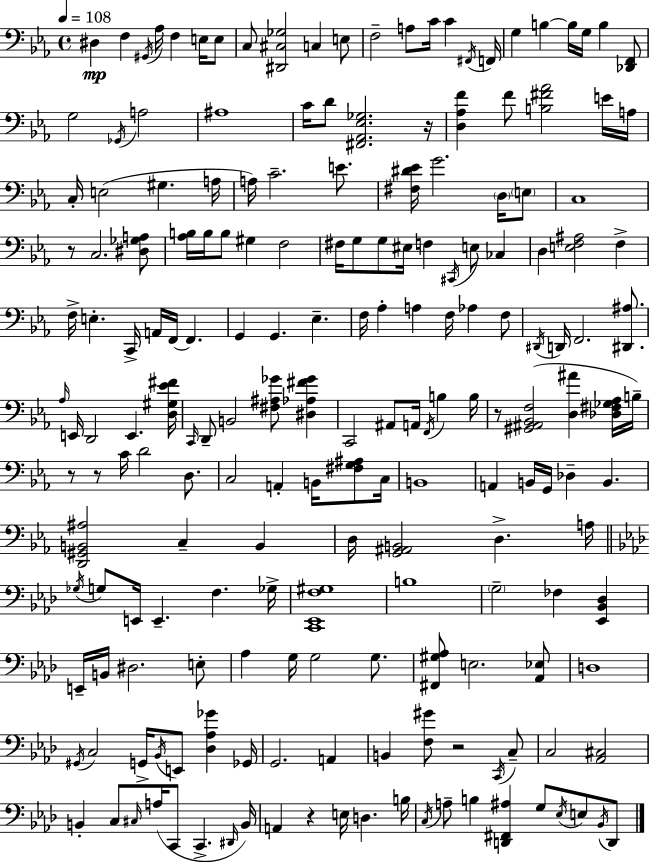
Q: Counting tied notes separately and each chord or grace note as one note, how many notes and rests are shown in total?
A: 191